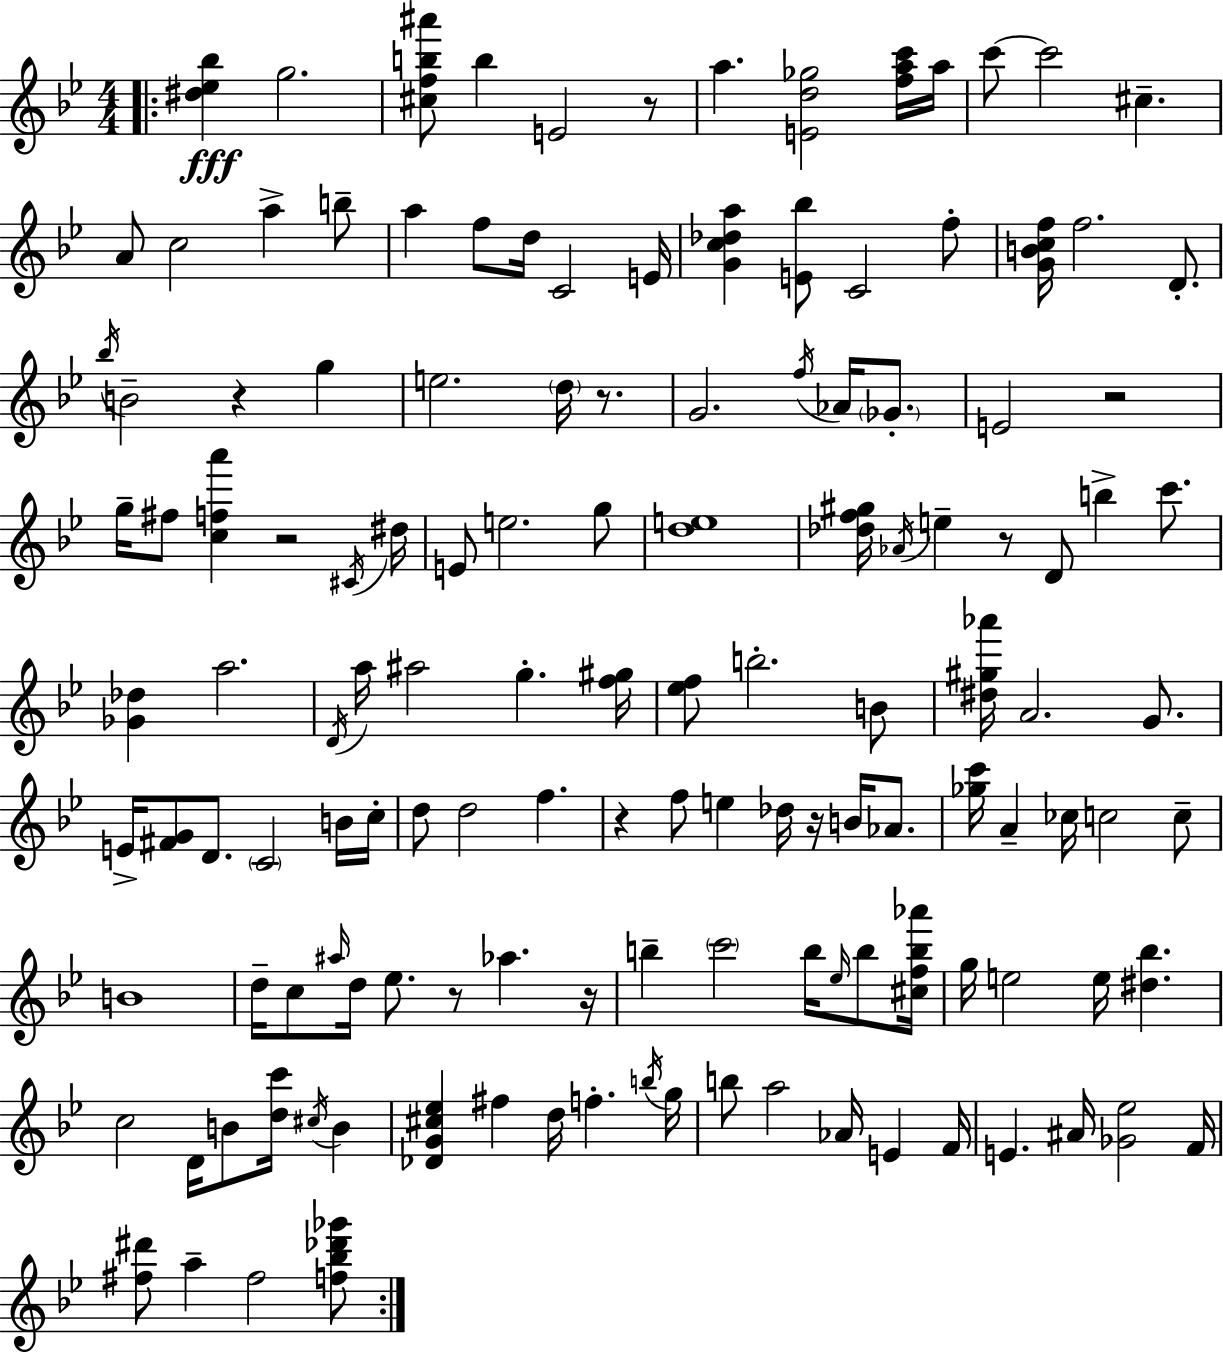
{
  \clef treble
  \numericTimeSignature
  \time 4/4
  \key bes \major
  \repeat volta 2 { \bar ".|:" <dis'' ees'' bes''>4\fff g''2. | <cis'' f'' b'' ais'''>8 b''4 e'2 r8 | a''4. <e' d'' ges''>2 <f'' a'' c'''>16 a''16 | c'''8~ c'''2 cis''4.-- | \break a'8 c''2 a''4-> b''8-- | a''4 f''8 d''16 c'2 e'16 | <g' c'' des'' a''>4 <e' bes''>8 c'2 f''8-. | <g' b' c'' f''>16 f''2. d'8.-. | \break \acciaccatura { bes''16 } b'2-- r4 g''4 | e''2. \parenthesize d''16 r8. | g'2. \acciaccatura { f''16 } aes'16 \parenthesize ges'8.-. | e'2 r2 | \break g''16-- fis''8 <c'' f'' a'''>4 r2 \acciaccatura { cis'16 } dis''16 | e'8 e''2. g''8 | <d'' e''>1 | <des'' f'' gis''>16 \acciaccatura { aes'16 } e''4-- r8 d'8 b''4-> c'''8. | \break <ges' des''>4 a''2. | \acciaccatura { d'16 } a''16 ais''2 g''4.-. <f'' gis''>16 | <ees'' f''>8 b''2.-. b'8 | <dis'' gis'' aes'''>16 a'2. g'8. | \break e'16-> <fis' g'>8 d'8. \parenthesize c'2 b'16 c''16-. | d''8 d''2 f''4. | r4 f''8 e''4 des''16 r16 b'16 aes'8. | <ges'' c'''>16 a'4-- ces''16 c''2 c''8-- | \break b'1 | d''16-- c''8 \grace { ais''16 } d''16 ees''8. r8 aes''4. r16 | b''4-- \parenthesize c'''2 b''16 \grace { ees''16 } b''8 <cis'' f'' b'' aes'''>16 | g''16 e''2 e''16 <dis'' bes''>4. | \break c''2 d'16 b'8 <d'' c'''>16 \acciaccatura { cis''16 } b'4 | <des' g' cis'' ees''>4 fis''4 d''16 f''4.-. \acciaccatura { b''16 } g''16 | b''8 a''2 aes'16 e'4 f'16 | e'4. ais'16 <ges' ees''>2 f'16 | \break <fis'' dis'''>8 a''4-- fis''2 <f'' bes'' des''' ges'''>8 | }
}